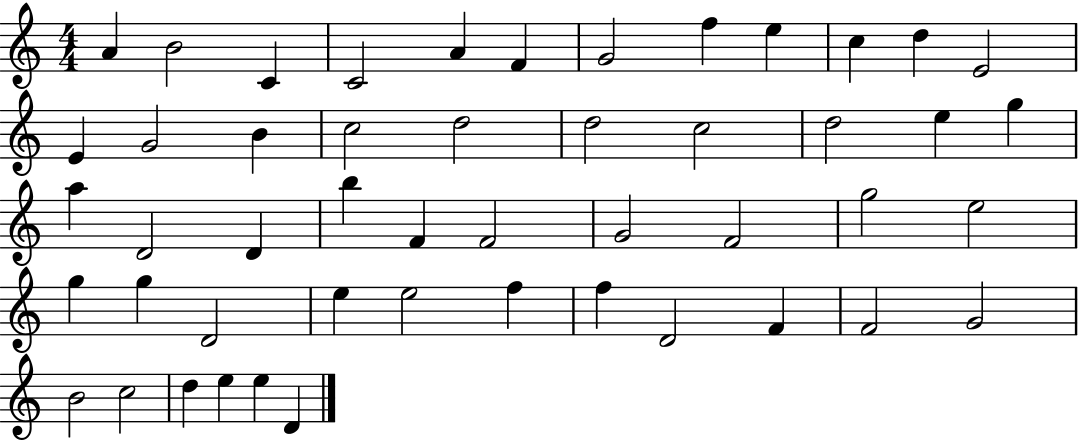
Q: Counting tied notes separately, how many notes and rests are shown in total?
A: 49